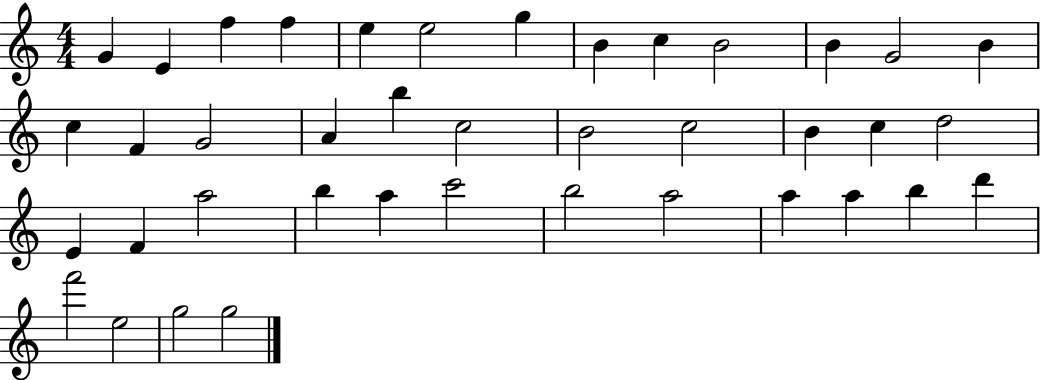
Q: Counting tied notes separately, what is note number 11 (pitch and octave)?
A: B4